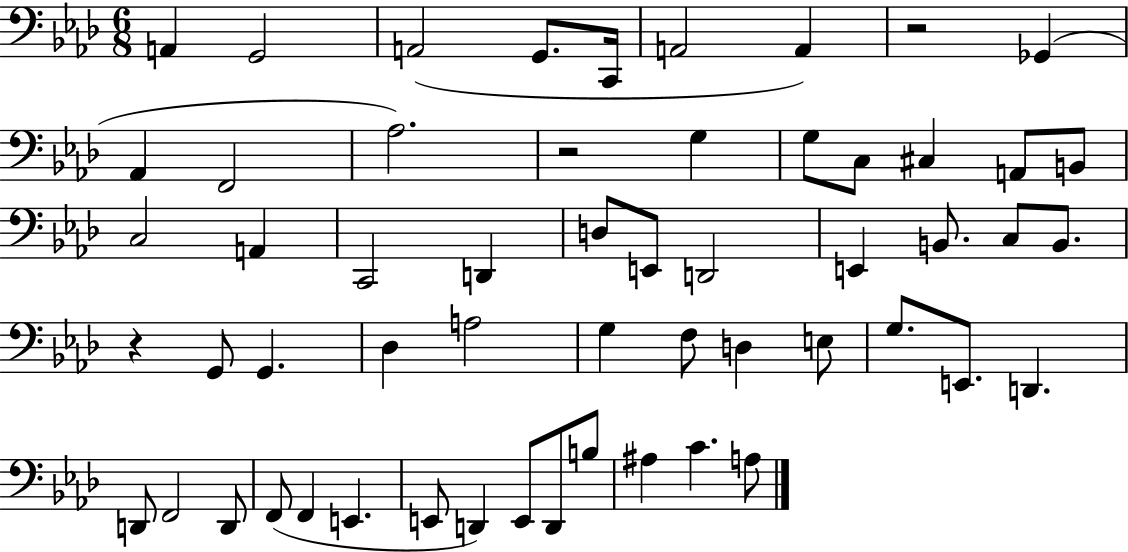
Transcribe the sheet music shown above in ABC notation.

X:1
T:
M:6/8
L:1/8
K:Ab clef=bass
=A,,2 G,,4 | (=A,,4 G,,3/2 C,,/2 | =A,,4 =A,,2) | z4 (_G,,2 |
A,,2 F,,4 | A,6) | z4 G,2 | G, C, ^C,2 =A,, =B,, |
C,4 =A,,2 | C,,4 =D,,2 | =D, =E,, =D,,4 | =E,,2 =B,,3/2 C, =B,,3/2 |
z2 G,, G,,3 | D,2 =A,4 | G,2 F, =D,2 =E, | G,3/2 =E,,3/2 =D,,3 |
=D,, F,,4 =D,, | (F,, F,,2 =E,,3 | =E,, =D,,2) =E,, =D,, =B, | ^A,2 C3 =A, |]